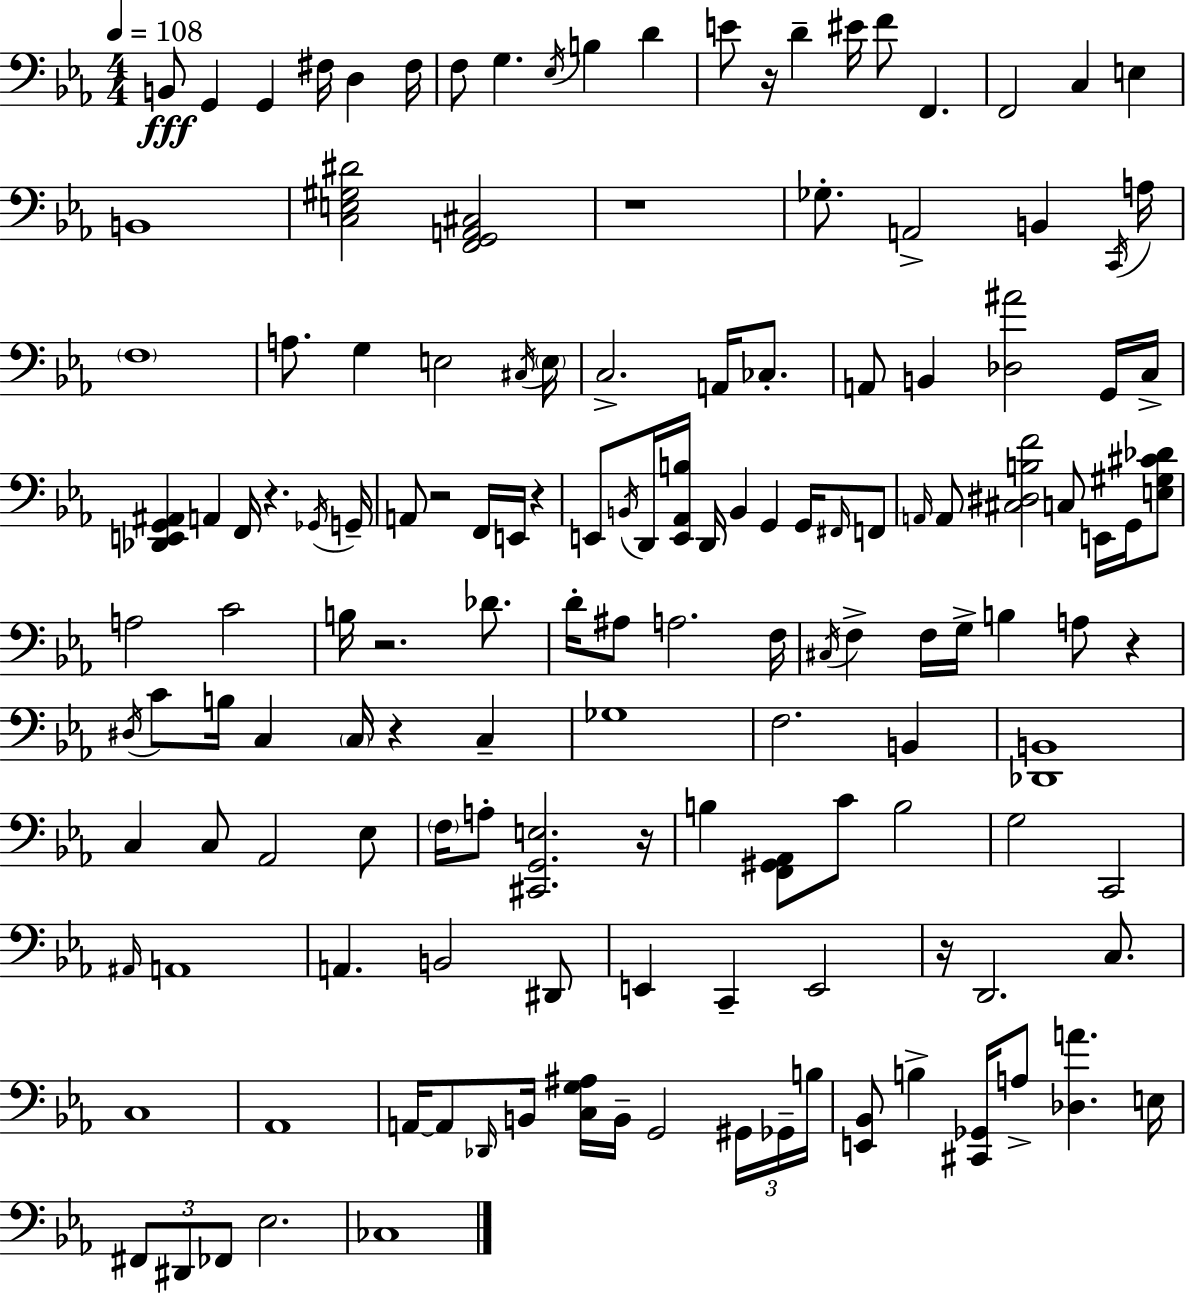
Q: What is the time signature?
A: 4/4